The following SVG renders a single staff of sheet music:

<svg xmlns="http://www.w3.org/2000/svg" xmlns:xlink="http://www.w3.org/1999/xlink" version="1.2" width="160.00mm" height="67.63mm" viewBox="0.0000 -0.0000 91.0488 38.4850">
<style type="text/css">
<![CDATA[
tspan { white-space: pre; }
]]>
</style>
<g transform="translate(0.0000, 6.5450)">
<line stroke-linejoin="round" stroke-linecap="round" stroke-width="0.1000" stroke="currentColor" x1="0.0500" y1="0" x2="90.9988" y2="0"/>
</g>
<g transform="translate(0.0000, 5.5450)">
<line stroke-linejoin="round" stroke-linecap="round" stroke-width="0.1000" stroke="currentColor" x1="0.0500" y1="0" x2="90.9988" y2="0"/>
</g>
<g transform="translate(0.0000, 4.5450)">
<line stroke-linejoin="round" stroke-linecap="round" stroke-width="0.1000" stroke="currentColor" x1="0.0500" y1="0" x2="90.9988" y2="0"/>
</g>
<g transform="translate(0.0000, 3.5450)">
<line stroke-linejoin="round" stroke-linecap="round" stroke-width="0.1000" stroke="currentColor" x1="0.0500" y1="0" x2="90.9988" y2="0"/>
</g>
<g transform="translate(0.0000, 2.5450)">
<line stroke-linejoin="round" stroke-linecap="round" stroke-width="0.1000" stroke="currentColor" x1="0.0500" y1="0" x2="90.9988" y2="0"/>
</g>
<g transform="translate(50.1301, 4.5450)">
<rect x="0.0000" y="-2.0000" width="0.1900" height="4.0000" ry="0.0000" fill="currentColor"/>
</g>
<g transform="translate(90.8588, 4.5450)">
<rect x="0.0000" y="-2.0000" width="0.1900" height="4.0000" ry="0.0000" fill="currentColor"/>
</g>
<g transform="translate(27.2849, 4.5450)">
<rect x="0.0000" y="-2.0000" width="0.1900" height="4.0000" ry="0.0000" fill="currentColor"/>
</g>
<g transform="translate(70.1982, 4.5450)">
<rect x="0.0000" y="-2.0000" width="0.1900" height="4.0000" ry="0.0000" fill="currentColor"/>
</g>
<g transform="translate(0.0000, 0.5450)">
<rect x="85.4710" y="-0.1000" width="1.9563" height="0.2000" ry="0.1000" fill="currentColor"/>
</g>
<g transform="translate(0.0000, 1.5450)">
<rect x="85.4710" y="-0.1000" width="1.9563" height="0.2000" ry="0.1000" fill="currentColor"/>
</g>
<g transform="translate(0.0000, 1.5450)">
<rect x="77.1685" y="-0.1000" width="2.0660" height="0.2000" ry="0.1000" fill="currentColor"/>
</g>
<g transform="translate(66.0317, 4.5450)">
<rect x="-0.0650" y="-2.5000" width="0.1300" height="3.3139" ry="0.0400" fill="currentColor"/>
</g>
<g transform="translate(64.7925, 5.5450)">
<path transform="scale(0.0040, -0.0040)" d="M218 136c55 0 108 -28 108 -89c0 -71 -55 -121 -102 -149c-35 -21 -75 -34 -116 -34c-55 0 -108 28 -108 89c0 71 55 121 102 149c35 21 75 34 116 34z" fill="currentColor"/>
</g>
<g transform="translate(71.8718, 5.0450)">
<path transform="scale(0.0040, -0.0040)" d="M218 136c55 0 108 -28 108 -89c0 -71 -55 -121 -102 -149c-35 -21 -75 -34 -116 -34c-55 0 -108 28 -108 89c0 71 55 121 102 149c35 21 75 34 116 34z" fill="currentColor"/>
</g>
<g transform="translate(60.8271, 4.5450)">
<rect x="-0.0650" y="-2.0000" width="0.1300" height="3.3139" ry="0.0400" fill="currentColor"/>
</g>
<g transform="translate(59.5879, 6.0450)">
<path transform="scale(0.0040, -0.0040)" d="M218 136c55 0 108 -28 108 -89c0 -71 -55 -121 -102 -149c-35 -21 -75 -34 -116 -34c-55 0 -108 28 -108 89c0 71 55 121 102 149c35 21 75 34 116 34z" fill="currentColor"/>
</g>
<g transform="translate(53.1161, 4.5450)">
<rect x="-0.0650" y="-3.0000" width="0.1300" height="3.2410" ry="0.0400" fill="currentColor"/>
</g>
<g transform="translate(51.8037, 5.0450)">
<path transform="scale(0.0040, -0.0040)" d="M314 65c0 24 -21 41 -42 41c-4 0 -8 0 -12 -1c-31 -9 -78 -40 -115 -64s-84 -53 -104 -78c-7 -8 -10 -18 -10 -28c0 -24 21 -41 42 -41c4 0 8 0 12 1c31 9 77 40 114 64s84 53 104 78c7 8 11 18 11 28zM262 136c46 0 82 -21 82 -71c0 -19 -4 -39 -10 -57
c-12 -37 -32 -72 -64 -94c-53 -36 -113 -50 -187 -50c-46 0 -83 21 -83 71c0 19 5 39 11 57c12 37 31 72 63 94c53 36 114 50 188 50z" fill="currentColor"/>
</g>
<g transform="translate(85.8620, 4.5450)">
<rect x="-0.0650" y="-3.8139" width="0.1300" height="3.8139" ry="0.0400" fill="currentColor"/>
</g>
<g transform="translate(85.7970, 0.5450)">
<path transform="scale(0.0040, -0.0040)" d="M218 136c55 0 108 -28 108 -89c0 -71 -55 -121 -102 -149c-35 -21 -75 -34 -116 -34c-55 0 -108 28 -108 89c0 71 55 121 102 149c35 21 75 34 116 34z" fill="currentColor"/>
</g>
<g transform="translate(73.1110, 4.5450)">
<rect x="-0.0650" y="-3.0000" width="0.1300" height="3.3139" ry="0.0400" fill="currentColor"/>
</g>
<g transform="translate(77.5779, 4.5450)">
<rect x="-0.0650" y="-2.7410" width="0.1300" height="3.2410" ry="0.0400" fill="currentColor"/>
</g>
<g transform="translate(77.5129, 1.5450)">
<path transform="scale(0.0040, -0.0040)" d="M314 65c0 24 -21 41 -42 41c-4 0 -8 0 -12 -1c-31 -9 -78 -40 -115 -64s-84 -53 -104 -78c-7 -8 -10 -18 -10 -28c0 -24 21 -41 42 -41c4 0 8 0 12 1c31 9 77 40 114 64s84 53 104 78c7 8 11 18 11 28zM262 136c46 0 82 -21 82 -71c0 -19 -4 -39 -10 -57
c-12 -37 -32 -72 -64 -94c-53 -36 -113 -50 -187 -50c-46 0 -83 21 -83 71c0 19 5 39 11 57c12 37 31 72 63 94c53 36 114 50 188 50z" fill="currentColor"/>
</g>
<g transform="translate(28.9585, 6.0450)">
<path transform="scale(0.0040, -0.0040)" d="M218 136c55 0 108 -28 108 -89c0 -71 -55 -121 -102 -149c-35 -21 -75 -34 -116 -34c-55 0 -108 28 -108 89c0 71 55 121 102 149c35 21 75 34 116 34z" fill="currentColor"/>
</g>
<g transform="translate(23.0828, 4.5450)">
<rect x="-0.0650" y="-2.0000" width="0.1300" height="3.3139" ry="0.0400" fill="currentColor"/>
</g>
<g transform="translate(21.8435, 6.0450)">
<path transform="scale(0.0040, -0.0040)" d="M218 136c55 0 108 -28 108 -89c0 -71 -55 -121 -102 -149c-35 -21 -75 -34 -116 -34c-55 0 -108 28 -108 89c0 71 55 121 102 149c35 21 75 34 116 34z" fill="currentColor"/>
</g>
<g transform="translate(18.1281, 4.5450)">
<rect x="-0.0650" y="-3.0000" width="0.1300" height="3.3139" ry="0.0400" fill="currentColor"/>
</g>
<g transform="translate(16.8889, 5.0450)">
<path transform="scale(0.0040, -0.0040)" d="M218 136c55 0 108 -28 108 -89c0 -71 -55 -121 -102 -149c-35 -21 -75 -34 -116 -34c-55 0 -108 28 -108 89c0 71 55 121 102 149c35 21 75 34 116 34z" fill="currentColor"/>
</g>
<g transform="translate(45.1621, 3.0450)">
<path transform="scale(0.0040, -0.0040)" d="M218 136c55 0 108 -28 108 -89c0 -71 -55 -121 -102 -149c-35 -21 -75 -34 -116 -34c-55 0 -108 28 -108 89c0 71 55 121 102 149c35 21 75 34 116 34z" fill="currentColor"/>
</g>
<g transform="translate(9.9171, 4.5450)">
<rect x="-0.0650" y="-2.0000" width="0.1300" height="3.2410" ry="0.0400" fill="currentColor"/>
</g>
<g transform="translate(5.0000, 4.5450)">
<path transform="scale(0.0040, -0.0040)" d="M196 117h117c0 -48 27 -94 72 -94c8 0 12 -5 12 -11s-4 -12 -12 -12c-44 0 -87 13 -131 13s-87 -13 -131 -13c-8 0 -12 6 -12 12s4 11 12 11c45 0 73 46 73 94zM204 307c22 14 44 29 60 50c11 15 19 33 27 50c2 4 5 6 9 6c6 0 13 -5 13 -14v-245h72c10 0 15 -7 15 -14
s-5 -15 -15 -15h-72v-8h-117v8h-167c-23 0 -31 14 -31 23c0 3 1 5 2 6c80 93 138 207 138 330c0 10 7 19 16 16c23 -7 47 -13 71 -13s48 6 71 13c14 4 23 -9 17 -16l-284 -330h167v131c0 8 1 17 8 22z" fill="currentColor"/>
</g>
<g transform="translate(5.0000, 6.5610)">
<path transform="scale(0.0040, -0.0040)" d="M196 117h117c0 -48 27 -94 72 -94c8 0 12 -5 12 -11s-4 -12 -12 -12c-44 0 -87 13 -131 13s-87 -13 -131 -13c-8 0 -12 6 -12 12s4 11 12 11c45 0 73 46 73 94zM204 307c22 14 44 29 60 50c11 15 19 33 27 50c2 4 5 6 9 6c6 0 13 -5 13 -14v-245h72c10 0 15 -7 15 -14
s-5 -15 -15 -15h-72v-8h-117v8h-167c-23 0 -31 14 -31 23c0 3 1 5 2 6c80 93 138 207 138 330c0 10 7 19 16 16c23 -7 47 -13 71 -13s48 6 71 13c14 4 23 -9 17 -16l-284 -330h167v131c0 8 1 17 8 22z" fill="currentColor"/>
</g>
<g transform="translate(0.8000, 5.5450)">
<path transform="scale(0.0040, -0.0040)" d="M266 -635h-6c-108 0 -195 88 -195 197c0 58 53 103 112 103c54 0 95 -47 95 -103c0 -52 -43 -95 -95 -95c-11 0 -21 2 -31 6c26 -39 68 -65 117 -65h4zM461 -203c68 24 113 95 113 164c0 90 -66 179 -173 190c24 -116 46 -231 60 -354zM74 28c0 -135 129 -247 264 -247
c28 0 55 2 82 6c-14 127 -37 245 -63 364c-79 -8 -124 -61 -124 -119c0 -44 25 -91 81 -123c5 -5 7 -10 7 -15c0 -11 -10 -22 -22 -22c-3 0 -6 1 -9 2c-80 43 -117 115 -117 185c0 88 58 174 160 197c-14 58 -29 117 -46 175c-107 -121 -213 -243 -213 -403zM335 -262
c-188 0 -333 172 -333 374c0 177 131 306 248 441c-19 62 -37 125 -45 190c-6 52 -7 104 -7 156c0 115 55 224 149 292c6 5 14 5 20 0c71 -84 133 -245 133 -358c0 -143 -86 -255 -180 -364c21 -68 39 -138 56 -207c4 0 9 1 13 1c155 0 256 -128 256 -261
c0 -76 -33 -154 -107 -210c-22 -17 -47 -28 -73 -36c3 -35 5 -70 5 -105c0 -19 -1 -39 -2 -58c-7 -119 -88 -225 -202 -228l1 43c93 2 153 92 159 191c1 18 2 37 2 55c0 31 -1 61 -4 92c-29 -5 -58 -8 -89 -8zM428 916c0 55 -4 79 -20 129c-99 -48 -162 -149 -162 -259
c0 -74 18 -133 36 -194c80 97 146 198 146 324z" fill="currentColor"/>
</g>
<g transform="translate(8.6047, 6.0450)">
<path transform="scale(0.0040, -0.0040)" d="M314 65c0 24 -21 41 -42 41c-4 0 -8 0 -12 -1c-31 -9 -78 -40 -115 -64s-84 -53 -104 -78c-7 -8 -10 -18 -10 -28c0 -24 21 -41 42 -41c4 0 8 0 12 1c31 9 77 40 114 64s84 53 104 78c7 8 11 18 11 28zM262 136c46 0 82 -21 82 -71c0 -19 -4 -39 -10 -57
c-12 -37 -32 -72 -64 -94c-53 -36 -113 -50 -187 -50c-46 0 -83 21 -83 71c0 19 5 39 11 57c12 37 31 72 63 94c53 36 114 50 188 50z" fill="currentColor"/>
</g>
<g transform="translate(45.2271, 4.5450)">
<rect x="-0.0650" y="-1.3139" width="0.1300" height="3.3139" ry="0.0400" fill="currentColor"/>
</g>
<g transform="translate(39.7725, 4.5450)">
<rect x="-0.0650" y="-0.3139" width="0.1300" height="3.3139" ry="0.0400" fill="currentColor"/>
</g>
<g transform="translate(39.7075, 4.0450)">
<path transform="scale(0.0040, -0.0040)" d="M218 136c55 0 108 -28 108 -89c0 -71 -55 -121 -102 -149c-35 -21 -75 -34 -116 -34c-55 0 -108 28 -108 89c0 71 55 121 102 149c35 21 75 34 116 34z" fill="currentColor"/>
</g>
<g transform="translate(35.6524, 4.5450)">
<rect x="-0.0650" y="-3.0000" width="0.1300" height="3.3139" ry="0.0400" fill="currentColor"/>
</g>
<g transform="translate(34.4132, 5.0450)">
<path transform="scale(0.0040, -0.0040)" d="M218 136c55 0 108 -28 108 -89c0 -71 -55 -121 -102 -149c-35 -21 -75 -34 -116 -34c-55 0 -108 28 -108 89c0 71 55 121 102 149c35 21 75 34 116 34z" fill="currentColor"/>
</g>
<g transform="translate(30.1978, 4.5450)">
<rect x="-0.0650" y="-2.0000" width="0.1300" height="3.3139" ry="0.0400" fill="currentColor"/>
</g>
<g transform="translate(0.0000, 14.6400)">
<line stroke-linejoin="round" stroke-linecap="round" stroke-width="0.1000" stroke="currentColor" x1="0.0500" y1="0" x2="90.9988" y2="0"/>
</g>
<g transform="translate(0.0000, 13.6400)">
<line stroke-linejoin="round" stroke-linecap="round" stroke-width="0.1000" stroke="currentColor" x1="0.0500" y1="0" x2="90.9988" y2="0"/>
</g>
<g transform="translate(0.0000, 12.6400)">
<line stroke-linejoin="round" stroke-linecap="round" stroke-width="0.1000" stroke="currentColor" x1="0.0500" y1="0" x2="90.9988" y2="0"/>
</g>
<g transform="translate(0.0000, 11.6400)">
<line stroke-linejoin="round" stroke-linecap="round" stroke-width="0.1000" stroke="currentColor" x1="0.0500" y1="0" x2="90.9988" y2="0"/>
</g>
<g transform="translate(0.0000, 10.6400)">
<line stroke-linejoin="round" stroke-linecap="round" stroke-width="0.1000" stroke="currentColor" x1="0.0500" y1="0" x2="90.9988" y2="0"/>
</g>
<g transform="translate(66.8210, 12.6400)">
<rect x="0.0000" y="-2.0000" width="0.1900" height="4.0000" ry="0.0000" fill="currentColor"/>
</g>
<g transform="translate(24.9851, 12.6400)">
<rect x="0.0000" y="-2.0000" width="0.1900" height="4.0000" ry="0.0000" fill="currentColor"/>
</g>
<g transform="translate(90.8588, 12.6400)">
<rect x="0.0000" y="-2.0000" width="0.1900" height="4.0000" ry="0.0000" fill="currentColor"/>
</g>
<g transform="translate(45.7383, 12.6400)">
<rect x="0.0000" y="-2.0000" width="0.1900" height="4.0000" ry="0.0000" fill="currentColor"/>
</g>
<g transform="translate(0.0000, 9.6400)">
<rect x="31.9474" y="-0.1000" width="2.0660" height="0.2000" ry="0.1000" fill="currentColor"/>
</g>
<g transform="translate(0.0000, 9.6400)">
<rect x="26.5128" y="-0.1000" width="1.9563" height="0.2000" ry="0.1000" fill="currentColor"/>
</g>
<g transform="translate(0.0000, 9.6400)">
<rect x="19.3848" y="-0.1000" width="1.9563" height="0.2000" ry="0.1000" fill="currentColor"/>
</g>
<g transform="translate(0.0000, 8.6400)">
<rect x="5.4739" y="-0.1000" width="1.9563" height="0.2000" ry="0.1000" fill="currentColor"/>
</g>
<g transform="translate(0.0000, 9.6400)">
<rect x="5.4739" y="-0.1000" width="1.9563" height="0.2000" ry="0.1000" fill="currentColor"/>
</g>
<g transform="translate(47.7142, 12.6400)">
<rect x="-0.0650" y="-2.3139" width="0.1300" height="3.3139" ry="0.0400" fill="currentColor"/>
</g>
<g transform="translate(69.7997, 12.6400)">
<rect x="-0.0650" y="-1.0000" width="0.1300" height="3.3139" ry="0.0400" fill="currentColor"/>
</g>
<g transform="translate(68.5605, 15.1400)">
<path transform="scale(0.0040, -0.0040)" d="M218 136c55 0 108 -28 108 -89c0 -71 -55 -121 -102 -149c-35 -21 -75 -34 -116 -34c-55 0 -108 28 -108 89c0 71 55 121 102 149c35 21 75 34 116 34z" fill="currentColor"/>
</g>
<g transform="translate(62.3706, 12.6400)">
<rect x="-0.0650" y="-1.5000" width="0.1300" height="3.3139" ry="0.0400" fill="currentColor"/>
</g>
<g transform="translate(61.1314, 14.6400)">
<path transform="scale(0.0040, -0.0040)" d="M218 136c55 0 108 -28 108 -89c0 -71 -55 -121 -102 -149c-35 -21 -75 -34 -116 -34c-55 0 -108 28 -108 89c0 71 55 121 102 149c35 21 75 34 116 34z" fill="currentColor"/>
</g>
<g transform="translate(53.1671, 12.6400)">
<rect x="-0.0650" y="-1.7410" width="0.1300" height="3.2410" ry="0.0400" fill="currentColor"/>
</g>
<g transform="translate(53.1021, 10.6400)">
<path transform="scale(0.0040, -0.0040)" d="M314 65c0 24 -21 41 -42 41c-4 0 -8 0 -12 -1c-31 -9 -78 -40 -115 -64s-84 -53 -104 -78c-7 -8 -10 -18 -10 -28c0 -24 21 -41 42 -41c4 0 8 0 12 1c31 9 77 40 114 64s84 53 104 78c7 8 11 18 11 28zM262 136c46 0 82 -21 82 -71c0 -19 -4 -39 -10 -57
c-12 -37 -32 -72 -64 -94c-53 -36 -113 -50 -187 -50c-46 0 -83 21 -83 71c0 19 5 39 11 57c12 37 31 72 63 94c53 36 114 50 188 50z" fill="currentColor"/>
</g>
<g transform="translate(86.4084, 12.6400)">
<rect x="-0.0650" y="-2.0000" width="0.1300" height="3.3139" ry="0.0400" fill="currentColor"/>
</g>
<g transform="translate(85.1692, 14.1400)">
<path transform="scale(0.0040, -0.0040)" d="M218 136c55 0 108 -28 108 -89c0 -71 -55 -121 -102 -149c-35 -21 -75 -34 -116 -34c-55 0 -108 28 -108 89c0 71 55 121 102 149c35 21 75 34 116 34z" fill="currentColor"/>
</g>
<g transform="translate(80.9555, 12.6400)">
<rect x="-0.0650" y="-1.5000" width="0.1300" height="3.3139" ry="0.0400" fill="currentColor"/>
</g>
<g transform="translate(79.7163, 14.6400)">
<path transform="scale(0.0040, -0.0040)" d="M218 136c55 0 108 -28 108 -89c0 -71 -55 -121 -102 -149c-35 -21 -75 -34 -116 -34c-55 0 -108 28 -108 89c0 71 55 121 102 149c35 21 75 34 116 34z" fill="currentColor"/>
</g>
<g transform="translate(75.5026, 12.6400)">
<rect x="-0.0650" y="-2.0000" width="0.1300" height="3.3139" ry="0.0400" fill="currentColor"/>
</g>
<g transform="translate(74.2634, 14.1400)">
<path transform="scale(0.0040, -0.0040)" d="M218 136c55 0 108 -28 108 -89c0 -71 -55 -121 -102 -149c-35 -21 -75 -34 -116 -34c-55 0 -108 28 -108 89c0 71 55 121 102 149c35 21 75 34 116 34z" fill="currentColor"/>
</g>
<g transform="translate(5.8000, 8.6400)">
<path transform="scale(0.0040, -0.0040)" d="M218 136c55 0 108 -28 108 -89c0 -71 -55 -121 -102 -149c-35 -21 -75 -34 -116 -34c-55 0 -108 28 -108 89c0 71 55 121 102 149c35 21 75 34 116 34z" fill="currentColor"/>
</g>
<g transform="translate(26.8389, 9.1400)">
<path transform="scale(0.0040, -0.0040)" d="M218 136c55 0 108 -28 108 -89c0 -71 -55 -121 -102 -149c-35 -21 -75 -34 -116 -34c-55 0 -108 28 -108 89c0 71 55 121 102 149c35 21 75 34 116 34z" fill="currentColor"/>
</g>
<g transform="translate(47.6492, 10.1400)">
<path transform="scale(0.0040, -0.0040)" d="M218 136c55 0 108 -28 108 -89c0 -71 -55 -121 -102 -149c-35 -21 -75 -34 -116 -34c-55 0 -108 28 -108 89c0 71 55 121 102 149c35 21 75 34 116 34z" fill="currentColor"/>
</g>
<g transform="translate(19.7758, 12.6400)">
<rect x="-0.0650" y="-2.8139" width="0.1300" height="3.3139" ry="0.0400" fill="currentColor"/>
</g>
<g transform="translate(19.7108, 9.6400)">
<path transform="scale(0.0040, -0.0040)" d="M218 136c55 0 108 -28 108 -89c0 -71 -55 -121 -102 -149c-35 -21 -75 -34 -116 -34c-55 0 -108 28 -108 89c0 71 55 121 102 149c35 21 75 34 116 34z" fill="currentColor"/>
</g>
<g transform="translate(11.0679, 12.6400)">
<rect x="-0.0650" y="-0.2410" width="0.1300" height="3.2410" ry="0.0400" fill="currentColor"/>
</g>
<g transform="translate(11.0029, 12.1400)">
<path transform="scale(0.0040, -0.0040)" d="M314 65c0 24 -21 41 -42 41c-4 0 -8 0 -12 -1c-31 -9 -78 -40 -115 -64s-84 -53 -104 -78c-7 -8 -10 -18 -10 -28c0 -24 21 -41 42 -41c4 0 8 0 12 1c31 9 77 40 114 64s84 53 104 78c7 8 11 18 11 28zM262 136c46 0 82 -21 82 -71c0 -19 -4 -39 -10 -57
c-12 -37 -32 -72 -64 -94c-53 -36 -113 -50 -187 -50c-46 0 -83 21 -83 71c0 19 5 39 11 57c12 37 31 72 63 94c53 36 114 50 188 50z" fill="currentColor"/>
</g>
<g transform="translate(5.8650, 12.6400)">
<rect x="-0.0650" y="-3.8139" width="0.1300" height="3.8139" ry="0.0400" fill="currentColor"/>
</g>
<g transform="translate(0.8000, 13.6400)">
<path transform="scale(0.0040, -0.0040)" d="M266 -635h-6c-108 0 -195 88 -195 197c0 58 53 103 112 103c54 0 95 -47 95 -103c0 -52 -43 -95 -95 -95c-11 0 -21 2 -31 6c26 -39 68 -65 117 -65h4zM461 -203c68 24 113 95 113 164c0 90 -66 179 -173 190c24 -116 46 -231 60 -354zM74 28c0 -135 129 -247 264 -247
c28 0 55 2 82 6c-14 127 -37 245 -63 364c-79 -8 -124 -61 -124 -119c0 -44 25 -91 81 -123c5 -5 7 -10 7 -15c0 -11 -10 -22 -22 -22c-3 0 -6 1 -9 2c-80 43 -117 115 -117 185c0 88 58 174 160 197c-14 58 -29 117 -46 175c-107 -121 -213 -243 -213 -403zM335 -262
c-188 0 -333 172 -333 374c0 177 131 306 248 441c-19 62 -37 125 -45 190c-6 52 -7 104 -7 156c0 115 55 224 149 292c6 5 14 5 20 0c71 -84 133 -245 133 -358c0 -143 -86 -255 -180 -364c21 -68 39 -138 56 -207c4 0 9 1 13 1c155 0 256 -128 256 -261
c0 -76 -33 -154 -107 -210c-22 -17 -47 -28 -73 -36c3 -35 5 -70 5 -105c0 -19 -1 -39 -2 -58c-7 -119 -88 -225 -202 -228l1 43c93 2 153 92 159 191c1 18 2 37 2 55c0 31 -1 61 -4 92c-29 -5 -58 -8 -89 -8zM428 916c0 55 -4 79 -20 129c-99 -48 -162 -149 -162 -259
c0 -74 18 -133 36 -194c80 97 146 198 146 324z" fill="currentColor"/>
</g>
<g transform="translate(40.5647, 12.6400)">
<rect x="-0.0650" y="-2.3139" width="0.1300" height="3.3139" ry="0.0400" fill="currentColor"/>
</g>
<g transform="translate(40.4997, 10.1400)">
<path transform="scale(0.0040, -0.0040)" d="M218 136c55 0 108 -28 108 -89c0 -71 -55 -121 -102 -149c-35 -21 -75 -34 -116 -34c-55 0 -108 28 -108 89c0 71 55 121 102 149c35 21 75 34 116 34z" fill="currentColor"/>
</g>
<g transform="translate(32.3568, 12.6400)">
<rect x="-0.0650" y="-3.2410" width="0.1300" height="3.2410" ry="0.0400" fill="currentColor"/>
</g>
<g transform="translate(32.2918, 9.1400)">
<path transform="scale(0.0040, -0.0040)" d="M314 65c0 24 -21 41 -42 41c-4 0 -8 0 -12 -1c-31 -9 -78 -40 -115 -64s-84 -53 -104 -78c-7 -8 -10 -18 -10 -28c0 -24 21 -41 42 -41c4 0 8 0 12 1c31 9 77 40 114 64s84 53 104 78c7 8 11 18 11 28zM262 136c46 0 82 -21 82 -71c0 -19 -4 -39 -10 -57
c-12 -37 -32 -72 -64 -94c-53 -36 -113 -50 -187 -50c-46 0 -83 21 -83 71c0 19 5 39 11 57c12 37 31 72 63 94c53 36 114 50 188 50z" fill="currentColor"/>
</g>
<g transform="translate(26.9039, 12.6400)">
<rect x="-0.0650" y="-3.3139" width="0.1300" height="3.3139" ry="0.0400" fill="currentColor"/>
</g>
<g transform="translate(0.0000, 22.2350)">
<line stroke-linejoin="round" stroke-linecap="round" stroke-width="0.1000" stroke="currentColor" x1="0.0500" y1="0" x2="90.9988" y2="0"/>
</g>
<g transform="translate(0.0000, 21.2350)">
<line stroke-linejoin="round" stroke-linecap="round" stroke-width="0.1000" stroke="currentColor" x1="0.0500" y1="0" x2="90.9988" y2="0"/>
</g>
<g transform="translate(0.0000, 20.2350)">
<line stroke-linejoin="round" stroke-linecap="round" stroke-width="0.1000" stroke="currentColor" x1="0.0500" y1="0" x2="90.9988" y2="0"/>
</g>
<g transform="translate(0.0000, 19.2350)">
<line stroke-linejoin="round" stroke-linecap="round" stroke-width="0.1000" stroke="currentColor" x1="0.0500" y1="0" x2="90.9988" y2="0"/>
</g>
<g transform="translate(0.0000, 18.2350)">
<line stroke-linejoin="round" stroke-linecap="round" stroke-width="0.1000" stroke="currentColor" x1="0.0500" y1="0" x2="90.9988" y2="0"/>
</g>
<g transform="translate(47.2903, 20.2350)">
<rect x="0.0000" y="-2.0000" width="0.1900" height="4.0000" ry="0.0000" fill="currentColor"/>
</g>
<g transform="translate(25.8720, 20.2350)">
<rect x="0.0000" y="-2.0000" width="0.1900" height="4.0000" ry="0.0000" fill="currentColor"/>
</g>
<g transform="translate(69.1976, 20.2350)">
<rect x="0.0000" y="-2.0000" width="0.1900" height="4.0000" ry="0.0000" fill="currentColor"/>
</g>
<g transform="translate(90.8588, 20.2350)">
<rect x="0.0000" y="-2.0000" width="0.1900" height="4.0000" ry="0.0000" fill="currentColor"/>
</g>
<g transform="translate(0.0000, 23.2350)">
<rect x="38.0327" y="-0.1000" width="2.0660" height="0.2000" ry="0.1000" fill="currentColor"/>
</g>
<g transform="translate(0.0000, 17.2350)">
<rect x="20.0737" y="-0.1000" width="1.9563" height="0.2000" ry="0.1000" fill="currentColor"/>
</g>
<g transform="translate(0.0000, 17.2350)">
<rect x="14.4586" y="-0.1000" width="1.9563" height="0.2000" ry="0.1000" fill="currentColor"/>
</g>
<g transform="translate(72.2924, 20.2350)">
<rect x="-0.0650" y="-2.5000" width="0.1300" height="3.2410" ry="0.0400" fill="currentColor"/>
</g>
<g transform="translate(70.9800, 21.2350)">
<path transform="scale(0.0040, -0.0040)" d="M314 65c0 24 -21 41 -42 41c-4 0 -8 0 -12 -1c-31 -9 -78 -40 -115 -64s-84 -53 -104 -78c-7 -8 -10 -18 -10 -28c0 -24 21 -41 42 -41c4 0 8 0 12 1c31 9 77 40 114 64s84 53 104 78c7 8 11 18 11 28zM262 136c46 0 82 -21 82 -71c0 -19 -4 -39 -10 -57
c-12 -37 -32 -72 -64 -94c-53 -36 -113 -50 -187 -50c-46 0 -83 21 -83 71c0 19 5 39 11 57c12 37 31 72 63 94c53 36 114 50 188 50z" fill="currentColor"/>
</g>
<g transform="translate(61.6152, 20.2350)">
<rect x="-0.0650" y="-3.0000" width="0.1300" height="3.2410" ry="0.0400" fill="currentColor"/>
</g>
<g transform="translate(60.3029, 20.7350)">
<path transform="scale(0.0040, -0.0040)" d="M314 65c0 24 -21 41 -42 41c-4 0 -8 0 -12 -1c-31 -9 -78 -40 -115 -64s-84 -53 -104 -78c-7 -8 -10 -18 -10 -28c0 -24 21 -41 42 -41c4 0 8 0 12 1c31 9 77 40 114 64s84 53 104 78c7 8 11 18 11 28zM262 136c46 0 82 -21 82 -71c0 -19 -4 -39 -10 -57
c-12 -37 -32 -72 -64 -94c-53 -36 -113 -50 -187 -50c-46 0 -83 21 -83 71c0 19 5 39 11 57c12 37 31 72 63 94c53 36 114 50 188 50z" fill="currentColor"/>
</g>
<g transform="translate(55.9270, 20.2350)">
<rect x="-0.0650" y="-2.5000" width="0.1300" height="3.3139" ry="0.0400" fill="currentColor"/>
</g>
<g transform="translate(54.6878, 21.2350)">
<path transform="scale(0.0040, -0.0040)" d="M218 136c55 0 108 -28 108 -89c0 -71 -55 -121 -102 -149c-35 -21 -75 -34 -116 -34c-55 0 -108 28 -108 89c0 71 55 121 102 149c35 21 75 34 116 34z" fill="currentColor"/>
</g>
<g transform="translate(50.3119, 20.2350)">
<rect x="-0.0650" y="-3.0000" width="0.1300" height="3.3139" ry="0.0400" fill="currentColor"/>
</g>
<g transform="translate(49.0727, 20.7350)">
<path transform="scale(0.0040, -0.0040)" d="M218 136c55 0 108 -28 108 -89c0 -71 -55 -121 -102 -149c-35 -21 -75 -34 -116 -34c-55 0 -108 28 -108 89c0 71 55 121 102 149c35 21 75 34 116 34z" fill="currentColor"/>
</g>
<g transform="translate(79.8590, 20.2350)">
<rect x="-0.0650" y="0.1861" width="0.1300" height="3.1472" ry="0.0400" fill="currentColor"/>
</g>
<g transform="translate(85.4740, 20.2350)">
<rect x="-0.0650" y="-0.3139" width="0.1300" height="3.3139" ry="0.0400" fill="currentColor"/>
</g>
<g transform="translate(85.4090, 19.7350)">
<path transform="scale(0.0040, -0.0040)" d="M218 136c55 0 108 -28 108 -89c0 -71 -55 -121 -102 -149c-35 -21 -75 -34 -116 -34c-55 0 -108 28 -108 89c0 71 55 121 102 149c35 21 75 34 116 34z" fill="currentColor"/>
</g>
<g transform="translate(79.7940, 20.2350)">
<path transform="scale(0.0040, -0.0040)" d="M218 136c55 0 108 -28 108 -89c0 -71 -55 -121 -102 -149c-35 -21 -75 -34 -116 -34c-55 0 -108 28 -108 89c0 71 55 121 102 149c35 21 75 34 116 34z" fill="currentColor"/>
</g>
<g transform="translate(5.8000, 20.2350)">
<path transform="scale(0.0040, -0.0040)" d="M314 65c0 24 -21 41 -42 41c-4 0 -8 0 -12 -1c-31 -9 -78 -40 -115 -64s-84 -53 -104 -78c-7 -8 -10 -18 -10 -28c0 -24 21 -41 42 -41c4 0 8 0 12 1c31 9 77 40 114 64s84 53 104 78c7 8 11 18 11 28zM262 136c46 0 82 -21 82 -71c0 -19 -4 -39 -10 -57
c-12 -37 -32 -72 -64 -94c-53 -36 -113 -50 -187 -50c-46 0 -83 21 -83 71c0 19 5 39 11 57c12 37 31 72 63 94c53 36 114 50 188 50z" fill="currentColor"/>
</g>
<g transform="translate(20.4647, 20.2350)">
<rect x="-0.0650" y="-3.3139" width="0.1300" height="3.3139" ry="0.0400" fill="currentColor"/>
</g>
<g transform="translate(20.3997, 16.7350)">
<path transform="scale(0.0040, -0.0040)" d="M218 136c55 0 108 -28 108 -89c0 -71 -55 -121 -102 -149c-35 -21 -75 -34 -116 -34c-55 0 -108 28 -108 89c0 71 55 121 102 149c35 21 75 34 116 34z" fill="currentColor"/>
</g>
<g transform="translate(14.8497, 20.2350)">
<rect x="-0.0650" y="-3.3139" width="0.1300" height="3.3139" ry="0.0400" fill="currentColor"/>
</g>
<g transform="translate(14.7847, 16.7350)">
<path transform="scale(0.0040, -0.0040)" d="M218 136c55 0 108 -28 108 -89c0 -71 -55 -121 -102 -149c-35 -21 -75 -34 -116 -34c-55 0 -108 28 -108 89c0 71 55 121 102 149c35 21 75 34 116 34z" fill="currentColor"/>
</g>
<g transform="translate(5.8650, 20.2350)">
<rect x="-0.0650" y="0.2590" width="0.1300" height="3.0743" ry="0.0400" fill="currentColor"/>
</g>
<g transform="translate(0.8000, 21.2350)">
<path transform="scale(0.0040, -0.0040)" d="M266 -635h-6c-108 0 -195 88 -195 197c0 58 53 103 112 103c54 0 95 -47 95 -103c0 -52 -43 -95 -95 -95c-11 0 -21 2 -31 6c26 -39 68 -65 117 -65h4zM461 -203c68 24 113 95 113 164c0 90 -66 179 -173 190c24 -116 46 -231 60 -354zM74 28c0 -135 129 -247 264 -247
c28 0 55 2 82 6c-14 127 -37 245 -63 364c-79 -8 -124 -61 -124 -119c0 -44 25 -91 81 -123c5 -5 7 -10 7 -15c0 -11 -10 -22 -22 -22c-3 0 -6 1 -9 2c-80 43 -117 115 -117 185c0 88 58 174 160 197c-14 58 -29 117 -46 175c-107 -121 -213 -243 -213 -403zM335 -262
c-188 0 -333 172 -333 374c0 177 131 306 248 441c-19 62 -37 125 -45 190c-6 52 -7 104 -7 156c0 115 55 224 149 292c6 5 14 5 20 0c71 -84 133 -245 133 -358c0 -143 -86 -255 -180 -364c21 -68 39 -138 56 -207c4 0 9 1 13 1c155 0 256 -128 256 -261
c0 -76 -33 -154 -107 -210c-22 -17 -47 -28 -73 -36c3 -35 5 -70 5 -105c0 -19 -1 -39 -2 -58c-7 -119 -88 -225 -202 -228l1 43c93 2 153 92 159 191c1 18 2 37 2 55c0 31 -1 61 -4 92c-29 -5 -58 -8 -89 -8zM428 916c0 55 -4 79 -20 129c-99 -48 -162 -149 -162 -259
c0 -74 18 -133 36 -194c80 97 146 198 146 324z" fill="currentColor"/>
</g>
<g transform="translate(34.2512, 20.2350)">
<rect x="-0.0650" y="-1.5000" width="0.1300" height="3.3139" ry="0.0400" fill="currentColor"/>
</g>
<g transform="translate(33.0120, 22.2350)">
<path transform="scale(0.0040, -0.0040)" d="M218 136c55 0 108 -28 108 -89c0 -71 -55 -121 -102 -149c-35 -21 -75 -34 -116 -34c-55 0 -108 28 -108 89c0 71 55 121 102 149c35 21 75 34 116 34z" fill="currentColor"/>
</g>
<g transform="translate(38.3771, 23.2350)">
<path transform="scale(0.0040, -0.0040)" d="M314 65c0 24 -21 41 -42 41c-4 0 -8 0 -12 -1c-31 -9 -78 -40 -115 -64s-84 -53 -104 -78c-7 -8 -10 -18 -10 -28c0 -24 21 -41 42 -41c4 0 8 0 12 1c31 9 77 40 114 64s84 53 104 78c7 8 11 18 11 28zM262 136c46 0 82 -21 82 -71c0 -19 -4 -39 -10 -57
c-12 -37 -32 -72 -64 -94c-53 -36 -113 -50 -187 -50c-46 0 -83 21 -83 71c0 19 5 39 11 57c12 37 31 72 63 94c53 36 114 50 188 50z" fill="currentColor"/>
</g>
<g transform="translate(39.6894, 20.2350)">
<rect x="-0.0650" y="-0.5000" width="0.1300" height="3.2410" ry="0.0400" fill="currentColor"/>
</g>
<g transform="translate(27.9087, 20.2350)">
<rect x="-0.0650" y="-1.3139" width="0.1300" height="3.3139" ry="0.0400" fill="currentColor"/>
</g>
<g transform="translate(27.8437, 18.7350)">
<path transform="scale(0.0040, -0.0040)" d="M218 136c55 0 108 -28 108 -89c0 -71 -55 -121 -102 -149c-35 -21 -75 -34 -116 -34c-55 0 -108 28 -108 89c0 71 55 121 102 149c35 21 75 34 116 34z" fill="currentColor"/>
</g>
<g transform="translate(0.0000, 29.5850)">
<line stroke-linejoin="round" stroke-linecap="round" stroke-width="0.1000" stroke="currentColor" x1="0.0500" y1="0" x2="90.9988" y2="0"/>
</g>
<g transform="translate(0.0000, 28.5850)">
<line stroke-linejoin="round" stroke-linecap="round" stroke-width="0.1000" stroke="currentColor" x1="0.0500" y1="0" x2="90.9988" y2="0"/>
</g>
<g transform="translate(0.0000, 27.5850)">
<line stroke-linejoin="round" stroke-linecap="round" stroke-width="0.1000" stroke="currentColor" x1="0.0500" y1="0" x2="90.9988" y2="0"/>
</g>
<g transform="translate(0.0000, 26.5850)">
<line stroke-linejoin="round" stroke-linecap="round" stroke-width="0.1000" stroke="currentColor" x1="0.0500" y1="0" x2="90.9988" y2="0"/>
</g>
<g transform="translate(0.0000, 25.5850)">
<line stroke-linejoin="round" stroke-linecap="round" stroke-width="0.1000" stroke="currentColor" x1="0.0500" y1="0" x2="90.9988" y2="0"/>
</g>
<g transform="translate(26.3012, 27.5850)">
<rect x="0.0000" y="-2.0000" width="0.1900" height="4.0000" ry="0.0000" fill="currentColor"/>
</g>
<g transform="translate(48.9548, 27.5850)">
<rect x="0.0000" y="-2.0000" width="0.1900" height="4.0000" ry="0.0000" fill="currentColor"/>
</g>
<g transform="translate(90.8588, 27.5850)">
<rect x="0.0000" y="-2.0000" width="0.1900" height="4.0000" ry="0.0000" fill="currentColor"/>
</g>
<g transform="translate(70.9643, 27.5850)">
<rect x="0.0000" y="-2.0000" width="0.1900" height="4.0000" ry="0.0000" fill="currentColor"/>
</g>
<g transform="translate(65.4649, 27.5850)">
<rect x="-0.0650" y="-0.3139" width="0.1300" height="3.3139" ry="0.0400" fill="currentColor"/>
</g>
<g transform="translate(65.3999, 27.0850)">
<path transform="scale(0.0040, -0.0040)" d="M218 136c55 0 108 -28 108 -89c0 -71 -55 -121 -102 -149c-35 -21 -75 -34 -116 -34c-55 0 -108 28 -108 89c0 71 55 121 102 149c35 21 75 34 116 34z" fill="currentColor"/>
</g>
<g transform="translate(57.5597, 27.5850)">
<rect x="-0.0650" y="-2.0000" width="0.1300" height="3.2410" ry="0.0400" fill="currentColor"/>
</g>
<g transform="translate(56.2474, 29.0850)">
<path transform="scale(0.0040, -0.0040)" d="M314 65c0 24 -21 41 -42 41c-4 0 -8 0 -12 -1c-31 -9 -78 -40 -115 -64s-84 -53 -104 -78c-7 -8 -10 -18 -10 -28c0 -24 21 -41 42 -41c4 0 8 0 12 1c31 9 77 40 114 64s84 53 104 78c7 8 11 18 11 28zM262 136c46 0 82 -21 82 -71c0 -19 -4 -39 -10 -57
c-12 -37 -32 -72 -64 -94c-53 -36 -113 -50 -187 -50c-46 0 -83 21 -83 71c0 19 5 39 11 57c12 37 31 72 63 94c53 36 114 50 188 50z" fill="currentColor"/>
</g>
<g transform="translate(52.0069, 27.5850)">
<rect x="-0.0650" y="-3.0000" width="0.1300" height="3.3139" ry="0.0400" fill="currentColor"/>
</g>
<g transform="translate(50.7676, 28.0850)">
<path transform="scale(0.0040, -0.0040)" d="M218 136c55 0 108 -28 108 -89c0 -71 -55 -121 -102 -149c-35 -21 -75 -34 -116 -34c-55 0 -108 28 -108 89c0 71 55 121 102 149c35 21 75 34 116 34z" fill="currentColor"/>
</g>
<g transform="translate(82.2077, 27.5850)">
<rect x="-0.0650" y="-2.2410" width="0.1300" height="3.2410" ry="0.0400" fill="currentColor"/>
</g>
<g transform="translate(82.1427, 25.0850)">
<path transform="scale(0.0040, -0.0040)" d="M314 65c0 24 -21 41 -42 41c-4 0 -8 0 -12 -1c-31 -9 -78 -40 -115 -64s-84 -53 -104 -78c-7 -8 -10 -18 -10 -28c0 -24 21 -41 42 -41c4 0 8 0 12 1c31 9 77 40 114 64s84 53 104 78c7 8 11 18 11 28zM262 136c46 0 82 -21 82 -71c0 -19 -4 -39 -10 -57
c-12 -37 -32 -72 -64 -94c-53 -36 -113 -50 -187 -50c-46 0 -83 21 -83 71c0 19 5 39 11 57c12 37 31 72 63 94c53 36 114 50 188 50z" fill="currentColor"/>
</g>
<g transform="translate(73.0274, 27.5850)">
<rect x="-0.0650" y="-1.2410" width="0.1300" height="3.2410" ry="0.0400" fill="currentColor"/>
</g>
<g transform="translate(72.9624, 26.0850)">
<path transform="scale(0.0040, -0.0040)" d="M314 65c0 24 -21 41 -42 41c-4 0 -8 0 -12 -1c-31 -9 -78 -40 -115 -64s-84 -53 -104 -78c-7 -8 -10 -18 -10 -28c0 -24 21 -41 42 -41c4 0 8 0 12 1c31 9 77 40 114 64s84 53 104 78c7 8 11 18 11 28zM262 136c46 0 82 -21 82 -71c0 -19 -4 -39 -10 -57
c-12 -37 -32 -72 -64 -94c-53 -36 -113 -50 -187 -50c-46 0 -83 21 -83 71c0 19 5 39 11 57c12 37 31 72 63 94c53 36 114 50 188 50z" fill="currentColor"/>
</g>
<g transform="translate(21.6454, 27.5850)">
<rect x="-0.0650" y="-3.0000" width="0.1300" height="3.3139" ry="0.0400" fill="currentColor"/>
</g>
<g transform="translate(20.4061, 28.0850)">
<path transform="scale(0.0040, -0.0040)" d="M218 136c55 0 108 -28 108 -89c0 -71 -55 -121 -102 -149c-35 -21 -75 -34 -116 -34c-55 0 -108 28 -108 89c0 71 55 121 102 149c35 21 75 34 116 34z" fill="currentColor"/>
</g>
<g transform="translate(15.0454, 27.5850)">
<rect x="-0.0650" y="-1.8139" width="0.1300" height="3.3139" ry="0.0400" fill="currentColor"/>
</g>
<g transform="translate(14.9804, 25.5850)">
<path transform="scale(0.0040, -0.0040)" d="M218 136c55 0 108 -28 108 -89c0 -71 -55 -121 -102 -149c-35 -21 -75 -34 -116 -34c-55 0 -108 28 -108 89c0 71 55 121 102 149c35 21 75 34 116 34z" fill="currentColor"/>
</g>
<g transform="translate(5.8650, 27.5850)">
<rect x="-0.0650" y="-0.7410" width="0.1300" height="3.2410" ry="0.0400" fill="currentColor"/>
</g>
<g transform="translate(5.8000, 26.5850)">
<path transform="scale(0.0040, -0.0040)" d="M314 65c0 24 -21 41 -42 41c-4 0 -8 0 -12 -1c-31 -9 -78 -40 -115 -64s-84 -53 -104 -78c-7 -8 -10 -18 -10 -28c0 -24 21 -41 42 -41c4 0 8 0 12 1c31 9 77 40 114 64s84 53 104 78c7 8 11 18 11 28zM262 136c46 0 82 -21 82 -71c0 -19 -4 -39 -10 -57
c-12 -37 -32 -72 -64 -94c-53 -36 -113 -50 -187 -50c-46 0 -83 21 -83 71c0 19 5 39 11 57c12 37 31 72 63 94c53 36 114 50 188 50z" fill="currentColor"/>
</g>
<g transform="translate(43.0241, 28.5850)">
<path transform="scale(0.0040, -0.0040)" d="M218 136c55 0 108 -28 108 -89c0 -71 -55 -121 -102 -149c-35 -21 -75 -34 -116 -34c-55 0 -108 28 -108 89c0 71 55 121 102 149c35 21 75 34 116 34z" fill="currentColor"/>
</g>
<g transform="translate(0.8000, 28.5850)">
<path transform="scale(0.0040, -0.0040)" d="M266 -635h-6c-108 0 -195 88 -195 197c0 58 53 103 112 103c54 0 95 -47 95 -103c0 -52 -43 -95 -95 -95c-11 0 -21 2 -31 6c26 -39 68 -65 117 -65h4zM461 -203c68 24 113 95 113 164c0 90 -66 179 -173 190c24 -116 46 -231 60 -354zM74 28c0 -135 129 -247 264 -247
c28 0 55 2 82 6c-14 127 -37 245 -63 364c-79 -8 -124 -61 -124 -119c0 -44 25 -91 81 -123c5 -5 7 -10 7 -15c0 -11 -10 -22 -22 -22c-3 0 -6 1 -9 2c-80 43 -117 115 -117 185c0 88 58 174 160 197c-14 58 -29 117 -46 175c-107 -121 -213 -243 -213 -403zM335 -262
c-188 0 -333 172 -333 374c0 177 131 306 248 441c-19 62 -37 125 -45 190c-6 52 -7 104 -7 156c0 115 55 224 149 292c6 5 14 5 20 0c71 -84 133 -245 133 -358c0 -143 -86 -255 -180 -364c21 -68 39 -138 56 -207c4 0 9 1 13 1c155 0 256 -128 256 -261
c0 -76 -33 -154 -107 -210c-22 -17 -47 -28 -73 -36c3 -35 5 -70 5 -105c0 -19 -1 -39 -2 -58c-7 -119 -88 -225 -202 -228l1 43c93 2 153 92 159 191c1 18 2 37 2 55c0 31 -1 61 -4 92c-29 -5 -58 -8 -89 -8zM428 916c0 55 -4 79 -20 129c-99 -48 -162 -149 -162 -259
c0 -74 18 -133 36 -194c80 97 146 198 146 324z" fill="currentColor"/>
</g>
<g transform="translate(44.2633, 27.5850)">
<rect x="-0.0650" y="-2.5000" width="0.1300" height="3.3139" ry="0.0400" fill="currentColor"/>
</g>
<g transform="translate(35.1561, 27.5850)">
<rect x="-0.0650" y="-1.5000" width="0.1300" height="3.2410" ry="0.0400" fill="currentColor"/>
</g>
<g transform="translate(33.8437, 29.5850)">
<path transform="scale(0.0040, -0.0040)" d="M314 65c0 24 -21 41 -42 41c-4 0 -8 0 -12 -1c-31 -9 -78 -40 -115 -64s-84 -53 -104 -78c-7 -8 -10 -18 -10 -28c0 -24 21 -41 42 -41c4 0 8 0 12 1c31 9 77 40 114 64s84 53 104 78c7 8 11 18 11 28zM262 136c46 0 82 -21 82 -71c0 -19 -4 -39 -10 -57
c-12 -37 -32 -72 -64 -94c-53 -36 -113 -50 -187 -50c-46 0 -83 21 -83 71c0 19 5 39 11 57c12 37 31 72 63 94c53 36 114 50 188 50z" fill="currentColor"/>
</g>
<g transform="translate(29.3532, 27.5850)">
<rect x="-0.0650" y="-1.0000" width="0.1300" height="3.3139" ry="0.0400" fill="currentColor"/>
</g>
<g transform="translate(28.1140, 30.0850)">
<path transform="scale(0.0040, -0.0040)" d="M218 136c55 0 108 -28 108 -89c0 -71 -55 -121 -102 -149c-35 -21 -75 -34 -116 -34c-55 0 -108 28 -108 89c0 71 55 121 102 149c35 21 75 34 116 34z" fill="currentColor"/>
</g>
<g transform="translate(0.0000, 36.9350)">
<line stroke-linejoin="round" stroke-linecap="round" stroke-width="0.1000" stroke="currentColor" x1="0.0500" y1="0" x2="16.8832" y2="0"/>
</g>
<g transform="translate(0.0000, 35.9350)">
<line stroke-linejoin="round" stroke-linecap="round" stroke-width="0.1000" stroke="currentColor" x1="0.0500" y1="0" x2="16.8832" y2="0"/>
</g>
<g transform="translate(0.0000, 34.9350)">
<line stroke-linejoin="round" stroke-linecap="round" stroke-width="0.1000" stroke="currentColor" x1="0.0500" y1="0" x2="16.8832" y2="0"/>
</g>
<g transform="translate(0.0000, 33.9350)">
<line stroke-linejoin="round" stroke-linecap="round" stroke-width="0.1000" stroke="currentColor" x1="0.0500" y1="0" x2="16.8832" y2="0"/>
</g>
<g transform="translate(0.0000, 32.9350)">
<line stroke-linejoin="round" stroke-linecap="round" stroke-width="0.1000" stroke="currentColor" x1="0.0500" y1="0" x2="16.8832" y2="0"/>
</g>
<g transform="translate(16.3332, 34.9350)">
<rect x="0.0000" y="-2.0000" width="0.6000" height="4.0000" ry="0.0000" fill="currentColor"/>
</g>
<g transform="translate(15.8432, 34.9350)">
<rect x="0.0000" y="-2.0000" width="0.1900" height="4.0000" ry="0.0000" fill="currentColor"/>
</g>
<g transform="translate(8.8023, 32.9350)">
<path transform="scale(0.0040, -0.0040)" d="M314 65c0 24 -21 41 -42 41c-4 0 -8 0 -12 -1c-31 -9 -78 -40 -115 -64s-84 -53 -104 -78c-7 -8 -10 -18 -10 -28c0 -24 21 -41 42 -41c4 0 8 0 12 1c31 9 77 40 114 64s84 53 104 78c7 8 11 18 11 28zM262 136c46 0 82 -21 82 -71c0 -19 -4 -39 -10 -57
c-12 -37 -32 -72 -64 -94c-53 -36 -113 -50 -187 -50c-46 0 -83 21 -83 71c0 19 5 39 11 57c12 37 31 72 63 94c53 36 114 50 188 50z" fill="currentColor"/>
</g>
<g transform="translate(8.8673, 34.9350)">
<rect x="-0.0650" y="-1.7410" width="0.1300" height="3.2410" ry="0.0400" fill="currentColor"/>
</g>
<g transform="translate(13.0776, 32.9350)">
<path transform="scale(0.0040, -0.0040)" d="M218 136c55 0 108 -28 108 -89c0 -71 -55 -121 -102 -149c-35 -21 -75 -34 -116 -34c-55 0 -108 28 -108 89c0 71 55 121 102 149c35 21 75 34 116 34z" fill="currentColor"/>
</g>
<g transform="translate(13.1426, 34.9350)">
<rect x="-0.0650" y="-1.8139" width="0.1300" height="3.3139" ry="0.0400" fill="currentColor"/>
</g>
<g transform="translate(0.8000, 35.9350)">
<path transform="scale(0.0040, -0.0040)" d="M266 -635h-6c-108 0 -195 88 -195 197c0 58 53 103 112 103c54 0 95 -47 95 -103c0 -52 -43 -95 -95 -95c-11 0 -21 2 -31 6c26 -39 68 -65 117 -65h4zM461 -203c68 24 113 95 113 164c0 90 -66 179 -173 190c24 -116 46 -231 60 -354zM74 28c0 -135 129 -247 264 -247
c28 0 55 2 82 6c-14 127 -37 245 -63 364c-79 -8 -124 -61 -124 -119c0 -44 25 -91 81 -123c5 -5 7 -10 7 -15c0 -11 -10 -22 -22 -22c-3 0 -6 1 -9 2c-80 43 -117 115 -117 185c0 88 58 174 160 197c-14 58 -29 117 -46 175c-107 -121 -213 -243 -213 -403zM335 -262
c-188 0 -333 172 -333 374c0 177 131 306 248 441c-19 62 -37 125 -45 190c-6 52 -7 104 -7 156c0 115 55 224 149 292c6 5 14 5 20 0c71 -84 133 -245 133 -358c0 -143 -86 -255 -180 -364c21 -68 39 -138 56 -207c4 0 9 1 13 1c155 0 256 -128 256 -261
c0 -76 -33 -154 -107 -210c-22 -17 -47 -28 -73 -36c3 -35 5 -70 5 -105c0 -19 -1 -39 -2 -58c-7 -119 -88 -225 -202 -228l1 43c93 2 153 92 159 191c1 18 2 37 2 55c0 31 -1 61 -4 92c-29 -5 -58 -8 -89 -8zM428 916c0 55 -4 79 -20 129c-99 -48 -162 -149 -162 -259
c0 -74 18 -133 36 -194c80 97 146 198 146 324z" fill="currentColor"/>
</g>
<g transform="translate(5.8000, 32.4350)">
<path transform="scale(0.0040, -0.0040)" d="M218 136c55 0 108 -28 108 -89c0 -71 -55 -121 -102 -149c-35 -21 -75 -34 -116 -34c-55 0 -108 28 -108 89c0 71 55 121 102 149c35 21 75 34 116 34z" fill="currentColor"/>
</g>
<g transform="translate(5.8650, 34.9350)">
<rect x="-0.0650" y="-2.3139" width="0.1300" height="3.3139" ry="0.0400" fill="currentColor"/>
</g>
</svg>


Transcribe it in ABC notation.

X:1
T:
M:4/4
L:1/8
K:C
F4 A2 F2 | F2 A2 c2 e2 | A4 F2 G2 | A2 a4 c'2 |
c'2 c4 a2 | b2 b4 g2 | g2 f4 E2 | D2 F2 E2 F2 |
B4 b2 b2 | e2 E2 C4 | A2 G2 A4 | G4 B2 c2 |
d4 f2 A2 | D2 E4 G2 | A2 F4 c2 | e4 g4 |
g2 f4 f2 |]